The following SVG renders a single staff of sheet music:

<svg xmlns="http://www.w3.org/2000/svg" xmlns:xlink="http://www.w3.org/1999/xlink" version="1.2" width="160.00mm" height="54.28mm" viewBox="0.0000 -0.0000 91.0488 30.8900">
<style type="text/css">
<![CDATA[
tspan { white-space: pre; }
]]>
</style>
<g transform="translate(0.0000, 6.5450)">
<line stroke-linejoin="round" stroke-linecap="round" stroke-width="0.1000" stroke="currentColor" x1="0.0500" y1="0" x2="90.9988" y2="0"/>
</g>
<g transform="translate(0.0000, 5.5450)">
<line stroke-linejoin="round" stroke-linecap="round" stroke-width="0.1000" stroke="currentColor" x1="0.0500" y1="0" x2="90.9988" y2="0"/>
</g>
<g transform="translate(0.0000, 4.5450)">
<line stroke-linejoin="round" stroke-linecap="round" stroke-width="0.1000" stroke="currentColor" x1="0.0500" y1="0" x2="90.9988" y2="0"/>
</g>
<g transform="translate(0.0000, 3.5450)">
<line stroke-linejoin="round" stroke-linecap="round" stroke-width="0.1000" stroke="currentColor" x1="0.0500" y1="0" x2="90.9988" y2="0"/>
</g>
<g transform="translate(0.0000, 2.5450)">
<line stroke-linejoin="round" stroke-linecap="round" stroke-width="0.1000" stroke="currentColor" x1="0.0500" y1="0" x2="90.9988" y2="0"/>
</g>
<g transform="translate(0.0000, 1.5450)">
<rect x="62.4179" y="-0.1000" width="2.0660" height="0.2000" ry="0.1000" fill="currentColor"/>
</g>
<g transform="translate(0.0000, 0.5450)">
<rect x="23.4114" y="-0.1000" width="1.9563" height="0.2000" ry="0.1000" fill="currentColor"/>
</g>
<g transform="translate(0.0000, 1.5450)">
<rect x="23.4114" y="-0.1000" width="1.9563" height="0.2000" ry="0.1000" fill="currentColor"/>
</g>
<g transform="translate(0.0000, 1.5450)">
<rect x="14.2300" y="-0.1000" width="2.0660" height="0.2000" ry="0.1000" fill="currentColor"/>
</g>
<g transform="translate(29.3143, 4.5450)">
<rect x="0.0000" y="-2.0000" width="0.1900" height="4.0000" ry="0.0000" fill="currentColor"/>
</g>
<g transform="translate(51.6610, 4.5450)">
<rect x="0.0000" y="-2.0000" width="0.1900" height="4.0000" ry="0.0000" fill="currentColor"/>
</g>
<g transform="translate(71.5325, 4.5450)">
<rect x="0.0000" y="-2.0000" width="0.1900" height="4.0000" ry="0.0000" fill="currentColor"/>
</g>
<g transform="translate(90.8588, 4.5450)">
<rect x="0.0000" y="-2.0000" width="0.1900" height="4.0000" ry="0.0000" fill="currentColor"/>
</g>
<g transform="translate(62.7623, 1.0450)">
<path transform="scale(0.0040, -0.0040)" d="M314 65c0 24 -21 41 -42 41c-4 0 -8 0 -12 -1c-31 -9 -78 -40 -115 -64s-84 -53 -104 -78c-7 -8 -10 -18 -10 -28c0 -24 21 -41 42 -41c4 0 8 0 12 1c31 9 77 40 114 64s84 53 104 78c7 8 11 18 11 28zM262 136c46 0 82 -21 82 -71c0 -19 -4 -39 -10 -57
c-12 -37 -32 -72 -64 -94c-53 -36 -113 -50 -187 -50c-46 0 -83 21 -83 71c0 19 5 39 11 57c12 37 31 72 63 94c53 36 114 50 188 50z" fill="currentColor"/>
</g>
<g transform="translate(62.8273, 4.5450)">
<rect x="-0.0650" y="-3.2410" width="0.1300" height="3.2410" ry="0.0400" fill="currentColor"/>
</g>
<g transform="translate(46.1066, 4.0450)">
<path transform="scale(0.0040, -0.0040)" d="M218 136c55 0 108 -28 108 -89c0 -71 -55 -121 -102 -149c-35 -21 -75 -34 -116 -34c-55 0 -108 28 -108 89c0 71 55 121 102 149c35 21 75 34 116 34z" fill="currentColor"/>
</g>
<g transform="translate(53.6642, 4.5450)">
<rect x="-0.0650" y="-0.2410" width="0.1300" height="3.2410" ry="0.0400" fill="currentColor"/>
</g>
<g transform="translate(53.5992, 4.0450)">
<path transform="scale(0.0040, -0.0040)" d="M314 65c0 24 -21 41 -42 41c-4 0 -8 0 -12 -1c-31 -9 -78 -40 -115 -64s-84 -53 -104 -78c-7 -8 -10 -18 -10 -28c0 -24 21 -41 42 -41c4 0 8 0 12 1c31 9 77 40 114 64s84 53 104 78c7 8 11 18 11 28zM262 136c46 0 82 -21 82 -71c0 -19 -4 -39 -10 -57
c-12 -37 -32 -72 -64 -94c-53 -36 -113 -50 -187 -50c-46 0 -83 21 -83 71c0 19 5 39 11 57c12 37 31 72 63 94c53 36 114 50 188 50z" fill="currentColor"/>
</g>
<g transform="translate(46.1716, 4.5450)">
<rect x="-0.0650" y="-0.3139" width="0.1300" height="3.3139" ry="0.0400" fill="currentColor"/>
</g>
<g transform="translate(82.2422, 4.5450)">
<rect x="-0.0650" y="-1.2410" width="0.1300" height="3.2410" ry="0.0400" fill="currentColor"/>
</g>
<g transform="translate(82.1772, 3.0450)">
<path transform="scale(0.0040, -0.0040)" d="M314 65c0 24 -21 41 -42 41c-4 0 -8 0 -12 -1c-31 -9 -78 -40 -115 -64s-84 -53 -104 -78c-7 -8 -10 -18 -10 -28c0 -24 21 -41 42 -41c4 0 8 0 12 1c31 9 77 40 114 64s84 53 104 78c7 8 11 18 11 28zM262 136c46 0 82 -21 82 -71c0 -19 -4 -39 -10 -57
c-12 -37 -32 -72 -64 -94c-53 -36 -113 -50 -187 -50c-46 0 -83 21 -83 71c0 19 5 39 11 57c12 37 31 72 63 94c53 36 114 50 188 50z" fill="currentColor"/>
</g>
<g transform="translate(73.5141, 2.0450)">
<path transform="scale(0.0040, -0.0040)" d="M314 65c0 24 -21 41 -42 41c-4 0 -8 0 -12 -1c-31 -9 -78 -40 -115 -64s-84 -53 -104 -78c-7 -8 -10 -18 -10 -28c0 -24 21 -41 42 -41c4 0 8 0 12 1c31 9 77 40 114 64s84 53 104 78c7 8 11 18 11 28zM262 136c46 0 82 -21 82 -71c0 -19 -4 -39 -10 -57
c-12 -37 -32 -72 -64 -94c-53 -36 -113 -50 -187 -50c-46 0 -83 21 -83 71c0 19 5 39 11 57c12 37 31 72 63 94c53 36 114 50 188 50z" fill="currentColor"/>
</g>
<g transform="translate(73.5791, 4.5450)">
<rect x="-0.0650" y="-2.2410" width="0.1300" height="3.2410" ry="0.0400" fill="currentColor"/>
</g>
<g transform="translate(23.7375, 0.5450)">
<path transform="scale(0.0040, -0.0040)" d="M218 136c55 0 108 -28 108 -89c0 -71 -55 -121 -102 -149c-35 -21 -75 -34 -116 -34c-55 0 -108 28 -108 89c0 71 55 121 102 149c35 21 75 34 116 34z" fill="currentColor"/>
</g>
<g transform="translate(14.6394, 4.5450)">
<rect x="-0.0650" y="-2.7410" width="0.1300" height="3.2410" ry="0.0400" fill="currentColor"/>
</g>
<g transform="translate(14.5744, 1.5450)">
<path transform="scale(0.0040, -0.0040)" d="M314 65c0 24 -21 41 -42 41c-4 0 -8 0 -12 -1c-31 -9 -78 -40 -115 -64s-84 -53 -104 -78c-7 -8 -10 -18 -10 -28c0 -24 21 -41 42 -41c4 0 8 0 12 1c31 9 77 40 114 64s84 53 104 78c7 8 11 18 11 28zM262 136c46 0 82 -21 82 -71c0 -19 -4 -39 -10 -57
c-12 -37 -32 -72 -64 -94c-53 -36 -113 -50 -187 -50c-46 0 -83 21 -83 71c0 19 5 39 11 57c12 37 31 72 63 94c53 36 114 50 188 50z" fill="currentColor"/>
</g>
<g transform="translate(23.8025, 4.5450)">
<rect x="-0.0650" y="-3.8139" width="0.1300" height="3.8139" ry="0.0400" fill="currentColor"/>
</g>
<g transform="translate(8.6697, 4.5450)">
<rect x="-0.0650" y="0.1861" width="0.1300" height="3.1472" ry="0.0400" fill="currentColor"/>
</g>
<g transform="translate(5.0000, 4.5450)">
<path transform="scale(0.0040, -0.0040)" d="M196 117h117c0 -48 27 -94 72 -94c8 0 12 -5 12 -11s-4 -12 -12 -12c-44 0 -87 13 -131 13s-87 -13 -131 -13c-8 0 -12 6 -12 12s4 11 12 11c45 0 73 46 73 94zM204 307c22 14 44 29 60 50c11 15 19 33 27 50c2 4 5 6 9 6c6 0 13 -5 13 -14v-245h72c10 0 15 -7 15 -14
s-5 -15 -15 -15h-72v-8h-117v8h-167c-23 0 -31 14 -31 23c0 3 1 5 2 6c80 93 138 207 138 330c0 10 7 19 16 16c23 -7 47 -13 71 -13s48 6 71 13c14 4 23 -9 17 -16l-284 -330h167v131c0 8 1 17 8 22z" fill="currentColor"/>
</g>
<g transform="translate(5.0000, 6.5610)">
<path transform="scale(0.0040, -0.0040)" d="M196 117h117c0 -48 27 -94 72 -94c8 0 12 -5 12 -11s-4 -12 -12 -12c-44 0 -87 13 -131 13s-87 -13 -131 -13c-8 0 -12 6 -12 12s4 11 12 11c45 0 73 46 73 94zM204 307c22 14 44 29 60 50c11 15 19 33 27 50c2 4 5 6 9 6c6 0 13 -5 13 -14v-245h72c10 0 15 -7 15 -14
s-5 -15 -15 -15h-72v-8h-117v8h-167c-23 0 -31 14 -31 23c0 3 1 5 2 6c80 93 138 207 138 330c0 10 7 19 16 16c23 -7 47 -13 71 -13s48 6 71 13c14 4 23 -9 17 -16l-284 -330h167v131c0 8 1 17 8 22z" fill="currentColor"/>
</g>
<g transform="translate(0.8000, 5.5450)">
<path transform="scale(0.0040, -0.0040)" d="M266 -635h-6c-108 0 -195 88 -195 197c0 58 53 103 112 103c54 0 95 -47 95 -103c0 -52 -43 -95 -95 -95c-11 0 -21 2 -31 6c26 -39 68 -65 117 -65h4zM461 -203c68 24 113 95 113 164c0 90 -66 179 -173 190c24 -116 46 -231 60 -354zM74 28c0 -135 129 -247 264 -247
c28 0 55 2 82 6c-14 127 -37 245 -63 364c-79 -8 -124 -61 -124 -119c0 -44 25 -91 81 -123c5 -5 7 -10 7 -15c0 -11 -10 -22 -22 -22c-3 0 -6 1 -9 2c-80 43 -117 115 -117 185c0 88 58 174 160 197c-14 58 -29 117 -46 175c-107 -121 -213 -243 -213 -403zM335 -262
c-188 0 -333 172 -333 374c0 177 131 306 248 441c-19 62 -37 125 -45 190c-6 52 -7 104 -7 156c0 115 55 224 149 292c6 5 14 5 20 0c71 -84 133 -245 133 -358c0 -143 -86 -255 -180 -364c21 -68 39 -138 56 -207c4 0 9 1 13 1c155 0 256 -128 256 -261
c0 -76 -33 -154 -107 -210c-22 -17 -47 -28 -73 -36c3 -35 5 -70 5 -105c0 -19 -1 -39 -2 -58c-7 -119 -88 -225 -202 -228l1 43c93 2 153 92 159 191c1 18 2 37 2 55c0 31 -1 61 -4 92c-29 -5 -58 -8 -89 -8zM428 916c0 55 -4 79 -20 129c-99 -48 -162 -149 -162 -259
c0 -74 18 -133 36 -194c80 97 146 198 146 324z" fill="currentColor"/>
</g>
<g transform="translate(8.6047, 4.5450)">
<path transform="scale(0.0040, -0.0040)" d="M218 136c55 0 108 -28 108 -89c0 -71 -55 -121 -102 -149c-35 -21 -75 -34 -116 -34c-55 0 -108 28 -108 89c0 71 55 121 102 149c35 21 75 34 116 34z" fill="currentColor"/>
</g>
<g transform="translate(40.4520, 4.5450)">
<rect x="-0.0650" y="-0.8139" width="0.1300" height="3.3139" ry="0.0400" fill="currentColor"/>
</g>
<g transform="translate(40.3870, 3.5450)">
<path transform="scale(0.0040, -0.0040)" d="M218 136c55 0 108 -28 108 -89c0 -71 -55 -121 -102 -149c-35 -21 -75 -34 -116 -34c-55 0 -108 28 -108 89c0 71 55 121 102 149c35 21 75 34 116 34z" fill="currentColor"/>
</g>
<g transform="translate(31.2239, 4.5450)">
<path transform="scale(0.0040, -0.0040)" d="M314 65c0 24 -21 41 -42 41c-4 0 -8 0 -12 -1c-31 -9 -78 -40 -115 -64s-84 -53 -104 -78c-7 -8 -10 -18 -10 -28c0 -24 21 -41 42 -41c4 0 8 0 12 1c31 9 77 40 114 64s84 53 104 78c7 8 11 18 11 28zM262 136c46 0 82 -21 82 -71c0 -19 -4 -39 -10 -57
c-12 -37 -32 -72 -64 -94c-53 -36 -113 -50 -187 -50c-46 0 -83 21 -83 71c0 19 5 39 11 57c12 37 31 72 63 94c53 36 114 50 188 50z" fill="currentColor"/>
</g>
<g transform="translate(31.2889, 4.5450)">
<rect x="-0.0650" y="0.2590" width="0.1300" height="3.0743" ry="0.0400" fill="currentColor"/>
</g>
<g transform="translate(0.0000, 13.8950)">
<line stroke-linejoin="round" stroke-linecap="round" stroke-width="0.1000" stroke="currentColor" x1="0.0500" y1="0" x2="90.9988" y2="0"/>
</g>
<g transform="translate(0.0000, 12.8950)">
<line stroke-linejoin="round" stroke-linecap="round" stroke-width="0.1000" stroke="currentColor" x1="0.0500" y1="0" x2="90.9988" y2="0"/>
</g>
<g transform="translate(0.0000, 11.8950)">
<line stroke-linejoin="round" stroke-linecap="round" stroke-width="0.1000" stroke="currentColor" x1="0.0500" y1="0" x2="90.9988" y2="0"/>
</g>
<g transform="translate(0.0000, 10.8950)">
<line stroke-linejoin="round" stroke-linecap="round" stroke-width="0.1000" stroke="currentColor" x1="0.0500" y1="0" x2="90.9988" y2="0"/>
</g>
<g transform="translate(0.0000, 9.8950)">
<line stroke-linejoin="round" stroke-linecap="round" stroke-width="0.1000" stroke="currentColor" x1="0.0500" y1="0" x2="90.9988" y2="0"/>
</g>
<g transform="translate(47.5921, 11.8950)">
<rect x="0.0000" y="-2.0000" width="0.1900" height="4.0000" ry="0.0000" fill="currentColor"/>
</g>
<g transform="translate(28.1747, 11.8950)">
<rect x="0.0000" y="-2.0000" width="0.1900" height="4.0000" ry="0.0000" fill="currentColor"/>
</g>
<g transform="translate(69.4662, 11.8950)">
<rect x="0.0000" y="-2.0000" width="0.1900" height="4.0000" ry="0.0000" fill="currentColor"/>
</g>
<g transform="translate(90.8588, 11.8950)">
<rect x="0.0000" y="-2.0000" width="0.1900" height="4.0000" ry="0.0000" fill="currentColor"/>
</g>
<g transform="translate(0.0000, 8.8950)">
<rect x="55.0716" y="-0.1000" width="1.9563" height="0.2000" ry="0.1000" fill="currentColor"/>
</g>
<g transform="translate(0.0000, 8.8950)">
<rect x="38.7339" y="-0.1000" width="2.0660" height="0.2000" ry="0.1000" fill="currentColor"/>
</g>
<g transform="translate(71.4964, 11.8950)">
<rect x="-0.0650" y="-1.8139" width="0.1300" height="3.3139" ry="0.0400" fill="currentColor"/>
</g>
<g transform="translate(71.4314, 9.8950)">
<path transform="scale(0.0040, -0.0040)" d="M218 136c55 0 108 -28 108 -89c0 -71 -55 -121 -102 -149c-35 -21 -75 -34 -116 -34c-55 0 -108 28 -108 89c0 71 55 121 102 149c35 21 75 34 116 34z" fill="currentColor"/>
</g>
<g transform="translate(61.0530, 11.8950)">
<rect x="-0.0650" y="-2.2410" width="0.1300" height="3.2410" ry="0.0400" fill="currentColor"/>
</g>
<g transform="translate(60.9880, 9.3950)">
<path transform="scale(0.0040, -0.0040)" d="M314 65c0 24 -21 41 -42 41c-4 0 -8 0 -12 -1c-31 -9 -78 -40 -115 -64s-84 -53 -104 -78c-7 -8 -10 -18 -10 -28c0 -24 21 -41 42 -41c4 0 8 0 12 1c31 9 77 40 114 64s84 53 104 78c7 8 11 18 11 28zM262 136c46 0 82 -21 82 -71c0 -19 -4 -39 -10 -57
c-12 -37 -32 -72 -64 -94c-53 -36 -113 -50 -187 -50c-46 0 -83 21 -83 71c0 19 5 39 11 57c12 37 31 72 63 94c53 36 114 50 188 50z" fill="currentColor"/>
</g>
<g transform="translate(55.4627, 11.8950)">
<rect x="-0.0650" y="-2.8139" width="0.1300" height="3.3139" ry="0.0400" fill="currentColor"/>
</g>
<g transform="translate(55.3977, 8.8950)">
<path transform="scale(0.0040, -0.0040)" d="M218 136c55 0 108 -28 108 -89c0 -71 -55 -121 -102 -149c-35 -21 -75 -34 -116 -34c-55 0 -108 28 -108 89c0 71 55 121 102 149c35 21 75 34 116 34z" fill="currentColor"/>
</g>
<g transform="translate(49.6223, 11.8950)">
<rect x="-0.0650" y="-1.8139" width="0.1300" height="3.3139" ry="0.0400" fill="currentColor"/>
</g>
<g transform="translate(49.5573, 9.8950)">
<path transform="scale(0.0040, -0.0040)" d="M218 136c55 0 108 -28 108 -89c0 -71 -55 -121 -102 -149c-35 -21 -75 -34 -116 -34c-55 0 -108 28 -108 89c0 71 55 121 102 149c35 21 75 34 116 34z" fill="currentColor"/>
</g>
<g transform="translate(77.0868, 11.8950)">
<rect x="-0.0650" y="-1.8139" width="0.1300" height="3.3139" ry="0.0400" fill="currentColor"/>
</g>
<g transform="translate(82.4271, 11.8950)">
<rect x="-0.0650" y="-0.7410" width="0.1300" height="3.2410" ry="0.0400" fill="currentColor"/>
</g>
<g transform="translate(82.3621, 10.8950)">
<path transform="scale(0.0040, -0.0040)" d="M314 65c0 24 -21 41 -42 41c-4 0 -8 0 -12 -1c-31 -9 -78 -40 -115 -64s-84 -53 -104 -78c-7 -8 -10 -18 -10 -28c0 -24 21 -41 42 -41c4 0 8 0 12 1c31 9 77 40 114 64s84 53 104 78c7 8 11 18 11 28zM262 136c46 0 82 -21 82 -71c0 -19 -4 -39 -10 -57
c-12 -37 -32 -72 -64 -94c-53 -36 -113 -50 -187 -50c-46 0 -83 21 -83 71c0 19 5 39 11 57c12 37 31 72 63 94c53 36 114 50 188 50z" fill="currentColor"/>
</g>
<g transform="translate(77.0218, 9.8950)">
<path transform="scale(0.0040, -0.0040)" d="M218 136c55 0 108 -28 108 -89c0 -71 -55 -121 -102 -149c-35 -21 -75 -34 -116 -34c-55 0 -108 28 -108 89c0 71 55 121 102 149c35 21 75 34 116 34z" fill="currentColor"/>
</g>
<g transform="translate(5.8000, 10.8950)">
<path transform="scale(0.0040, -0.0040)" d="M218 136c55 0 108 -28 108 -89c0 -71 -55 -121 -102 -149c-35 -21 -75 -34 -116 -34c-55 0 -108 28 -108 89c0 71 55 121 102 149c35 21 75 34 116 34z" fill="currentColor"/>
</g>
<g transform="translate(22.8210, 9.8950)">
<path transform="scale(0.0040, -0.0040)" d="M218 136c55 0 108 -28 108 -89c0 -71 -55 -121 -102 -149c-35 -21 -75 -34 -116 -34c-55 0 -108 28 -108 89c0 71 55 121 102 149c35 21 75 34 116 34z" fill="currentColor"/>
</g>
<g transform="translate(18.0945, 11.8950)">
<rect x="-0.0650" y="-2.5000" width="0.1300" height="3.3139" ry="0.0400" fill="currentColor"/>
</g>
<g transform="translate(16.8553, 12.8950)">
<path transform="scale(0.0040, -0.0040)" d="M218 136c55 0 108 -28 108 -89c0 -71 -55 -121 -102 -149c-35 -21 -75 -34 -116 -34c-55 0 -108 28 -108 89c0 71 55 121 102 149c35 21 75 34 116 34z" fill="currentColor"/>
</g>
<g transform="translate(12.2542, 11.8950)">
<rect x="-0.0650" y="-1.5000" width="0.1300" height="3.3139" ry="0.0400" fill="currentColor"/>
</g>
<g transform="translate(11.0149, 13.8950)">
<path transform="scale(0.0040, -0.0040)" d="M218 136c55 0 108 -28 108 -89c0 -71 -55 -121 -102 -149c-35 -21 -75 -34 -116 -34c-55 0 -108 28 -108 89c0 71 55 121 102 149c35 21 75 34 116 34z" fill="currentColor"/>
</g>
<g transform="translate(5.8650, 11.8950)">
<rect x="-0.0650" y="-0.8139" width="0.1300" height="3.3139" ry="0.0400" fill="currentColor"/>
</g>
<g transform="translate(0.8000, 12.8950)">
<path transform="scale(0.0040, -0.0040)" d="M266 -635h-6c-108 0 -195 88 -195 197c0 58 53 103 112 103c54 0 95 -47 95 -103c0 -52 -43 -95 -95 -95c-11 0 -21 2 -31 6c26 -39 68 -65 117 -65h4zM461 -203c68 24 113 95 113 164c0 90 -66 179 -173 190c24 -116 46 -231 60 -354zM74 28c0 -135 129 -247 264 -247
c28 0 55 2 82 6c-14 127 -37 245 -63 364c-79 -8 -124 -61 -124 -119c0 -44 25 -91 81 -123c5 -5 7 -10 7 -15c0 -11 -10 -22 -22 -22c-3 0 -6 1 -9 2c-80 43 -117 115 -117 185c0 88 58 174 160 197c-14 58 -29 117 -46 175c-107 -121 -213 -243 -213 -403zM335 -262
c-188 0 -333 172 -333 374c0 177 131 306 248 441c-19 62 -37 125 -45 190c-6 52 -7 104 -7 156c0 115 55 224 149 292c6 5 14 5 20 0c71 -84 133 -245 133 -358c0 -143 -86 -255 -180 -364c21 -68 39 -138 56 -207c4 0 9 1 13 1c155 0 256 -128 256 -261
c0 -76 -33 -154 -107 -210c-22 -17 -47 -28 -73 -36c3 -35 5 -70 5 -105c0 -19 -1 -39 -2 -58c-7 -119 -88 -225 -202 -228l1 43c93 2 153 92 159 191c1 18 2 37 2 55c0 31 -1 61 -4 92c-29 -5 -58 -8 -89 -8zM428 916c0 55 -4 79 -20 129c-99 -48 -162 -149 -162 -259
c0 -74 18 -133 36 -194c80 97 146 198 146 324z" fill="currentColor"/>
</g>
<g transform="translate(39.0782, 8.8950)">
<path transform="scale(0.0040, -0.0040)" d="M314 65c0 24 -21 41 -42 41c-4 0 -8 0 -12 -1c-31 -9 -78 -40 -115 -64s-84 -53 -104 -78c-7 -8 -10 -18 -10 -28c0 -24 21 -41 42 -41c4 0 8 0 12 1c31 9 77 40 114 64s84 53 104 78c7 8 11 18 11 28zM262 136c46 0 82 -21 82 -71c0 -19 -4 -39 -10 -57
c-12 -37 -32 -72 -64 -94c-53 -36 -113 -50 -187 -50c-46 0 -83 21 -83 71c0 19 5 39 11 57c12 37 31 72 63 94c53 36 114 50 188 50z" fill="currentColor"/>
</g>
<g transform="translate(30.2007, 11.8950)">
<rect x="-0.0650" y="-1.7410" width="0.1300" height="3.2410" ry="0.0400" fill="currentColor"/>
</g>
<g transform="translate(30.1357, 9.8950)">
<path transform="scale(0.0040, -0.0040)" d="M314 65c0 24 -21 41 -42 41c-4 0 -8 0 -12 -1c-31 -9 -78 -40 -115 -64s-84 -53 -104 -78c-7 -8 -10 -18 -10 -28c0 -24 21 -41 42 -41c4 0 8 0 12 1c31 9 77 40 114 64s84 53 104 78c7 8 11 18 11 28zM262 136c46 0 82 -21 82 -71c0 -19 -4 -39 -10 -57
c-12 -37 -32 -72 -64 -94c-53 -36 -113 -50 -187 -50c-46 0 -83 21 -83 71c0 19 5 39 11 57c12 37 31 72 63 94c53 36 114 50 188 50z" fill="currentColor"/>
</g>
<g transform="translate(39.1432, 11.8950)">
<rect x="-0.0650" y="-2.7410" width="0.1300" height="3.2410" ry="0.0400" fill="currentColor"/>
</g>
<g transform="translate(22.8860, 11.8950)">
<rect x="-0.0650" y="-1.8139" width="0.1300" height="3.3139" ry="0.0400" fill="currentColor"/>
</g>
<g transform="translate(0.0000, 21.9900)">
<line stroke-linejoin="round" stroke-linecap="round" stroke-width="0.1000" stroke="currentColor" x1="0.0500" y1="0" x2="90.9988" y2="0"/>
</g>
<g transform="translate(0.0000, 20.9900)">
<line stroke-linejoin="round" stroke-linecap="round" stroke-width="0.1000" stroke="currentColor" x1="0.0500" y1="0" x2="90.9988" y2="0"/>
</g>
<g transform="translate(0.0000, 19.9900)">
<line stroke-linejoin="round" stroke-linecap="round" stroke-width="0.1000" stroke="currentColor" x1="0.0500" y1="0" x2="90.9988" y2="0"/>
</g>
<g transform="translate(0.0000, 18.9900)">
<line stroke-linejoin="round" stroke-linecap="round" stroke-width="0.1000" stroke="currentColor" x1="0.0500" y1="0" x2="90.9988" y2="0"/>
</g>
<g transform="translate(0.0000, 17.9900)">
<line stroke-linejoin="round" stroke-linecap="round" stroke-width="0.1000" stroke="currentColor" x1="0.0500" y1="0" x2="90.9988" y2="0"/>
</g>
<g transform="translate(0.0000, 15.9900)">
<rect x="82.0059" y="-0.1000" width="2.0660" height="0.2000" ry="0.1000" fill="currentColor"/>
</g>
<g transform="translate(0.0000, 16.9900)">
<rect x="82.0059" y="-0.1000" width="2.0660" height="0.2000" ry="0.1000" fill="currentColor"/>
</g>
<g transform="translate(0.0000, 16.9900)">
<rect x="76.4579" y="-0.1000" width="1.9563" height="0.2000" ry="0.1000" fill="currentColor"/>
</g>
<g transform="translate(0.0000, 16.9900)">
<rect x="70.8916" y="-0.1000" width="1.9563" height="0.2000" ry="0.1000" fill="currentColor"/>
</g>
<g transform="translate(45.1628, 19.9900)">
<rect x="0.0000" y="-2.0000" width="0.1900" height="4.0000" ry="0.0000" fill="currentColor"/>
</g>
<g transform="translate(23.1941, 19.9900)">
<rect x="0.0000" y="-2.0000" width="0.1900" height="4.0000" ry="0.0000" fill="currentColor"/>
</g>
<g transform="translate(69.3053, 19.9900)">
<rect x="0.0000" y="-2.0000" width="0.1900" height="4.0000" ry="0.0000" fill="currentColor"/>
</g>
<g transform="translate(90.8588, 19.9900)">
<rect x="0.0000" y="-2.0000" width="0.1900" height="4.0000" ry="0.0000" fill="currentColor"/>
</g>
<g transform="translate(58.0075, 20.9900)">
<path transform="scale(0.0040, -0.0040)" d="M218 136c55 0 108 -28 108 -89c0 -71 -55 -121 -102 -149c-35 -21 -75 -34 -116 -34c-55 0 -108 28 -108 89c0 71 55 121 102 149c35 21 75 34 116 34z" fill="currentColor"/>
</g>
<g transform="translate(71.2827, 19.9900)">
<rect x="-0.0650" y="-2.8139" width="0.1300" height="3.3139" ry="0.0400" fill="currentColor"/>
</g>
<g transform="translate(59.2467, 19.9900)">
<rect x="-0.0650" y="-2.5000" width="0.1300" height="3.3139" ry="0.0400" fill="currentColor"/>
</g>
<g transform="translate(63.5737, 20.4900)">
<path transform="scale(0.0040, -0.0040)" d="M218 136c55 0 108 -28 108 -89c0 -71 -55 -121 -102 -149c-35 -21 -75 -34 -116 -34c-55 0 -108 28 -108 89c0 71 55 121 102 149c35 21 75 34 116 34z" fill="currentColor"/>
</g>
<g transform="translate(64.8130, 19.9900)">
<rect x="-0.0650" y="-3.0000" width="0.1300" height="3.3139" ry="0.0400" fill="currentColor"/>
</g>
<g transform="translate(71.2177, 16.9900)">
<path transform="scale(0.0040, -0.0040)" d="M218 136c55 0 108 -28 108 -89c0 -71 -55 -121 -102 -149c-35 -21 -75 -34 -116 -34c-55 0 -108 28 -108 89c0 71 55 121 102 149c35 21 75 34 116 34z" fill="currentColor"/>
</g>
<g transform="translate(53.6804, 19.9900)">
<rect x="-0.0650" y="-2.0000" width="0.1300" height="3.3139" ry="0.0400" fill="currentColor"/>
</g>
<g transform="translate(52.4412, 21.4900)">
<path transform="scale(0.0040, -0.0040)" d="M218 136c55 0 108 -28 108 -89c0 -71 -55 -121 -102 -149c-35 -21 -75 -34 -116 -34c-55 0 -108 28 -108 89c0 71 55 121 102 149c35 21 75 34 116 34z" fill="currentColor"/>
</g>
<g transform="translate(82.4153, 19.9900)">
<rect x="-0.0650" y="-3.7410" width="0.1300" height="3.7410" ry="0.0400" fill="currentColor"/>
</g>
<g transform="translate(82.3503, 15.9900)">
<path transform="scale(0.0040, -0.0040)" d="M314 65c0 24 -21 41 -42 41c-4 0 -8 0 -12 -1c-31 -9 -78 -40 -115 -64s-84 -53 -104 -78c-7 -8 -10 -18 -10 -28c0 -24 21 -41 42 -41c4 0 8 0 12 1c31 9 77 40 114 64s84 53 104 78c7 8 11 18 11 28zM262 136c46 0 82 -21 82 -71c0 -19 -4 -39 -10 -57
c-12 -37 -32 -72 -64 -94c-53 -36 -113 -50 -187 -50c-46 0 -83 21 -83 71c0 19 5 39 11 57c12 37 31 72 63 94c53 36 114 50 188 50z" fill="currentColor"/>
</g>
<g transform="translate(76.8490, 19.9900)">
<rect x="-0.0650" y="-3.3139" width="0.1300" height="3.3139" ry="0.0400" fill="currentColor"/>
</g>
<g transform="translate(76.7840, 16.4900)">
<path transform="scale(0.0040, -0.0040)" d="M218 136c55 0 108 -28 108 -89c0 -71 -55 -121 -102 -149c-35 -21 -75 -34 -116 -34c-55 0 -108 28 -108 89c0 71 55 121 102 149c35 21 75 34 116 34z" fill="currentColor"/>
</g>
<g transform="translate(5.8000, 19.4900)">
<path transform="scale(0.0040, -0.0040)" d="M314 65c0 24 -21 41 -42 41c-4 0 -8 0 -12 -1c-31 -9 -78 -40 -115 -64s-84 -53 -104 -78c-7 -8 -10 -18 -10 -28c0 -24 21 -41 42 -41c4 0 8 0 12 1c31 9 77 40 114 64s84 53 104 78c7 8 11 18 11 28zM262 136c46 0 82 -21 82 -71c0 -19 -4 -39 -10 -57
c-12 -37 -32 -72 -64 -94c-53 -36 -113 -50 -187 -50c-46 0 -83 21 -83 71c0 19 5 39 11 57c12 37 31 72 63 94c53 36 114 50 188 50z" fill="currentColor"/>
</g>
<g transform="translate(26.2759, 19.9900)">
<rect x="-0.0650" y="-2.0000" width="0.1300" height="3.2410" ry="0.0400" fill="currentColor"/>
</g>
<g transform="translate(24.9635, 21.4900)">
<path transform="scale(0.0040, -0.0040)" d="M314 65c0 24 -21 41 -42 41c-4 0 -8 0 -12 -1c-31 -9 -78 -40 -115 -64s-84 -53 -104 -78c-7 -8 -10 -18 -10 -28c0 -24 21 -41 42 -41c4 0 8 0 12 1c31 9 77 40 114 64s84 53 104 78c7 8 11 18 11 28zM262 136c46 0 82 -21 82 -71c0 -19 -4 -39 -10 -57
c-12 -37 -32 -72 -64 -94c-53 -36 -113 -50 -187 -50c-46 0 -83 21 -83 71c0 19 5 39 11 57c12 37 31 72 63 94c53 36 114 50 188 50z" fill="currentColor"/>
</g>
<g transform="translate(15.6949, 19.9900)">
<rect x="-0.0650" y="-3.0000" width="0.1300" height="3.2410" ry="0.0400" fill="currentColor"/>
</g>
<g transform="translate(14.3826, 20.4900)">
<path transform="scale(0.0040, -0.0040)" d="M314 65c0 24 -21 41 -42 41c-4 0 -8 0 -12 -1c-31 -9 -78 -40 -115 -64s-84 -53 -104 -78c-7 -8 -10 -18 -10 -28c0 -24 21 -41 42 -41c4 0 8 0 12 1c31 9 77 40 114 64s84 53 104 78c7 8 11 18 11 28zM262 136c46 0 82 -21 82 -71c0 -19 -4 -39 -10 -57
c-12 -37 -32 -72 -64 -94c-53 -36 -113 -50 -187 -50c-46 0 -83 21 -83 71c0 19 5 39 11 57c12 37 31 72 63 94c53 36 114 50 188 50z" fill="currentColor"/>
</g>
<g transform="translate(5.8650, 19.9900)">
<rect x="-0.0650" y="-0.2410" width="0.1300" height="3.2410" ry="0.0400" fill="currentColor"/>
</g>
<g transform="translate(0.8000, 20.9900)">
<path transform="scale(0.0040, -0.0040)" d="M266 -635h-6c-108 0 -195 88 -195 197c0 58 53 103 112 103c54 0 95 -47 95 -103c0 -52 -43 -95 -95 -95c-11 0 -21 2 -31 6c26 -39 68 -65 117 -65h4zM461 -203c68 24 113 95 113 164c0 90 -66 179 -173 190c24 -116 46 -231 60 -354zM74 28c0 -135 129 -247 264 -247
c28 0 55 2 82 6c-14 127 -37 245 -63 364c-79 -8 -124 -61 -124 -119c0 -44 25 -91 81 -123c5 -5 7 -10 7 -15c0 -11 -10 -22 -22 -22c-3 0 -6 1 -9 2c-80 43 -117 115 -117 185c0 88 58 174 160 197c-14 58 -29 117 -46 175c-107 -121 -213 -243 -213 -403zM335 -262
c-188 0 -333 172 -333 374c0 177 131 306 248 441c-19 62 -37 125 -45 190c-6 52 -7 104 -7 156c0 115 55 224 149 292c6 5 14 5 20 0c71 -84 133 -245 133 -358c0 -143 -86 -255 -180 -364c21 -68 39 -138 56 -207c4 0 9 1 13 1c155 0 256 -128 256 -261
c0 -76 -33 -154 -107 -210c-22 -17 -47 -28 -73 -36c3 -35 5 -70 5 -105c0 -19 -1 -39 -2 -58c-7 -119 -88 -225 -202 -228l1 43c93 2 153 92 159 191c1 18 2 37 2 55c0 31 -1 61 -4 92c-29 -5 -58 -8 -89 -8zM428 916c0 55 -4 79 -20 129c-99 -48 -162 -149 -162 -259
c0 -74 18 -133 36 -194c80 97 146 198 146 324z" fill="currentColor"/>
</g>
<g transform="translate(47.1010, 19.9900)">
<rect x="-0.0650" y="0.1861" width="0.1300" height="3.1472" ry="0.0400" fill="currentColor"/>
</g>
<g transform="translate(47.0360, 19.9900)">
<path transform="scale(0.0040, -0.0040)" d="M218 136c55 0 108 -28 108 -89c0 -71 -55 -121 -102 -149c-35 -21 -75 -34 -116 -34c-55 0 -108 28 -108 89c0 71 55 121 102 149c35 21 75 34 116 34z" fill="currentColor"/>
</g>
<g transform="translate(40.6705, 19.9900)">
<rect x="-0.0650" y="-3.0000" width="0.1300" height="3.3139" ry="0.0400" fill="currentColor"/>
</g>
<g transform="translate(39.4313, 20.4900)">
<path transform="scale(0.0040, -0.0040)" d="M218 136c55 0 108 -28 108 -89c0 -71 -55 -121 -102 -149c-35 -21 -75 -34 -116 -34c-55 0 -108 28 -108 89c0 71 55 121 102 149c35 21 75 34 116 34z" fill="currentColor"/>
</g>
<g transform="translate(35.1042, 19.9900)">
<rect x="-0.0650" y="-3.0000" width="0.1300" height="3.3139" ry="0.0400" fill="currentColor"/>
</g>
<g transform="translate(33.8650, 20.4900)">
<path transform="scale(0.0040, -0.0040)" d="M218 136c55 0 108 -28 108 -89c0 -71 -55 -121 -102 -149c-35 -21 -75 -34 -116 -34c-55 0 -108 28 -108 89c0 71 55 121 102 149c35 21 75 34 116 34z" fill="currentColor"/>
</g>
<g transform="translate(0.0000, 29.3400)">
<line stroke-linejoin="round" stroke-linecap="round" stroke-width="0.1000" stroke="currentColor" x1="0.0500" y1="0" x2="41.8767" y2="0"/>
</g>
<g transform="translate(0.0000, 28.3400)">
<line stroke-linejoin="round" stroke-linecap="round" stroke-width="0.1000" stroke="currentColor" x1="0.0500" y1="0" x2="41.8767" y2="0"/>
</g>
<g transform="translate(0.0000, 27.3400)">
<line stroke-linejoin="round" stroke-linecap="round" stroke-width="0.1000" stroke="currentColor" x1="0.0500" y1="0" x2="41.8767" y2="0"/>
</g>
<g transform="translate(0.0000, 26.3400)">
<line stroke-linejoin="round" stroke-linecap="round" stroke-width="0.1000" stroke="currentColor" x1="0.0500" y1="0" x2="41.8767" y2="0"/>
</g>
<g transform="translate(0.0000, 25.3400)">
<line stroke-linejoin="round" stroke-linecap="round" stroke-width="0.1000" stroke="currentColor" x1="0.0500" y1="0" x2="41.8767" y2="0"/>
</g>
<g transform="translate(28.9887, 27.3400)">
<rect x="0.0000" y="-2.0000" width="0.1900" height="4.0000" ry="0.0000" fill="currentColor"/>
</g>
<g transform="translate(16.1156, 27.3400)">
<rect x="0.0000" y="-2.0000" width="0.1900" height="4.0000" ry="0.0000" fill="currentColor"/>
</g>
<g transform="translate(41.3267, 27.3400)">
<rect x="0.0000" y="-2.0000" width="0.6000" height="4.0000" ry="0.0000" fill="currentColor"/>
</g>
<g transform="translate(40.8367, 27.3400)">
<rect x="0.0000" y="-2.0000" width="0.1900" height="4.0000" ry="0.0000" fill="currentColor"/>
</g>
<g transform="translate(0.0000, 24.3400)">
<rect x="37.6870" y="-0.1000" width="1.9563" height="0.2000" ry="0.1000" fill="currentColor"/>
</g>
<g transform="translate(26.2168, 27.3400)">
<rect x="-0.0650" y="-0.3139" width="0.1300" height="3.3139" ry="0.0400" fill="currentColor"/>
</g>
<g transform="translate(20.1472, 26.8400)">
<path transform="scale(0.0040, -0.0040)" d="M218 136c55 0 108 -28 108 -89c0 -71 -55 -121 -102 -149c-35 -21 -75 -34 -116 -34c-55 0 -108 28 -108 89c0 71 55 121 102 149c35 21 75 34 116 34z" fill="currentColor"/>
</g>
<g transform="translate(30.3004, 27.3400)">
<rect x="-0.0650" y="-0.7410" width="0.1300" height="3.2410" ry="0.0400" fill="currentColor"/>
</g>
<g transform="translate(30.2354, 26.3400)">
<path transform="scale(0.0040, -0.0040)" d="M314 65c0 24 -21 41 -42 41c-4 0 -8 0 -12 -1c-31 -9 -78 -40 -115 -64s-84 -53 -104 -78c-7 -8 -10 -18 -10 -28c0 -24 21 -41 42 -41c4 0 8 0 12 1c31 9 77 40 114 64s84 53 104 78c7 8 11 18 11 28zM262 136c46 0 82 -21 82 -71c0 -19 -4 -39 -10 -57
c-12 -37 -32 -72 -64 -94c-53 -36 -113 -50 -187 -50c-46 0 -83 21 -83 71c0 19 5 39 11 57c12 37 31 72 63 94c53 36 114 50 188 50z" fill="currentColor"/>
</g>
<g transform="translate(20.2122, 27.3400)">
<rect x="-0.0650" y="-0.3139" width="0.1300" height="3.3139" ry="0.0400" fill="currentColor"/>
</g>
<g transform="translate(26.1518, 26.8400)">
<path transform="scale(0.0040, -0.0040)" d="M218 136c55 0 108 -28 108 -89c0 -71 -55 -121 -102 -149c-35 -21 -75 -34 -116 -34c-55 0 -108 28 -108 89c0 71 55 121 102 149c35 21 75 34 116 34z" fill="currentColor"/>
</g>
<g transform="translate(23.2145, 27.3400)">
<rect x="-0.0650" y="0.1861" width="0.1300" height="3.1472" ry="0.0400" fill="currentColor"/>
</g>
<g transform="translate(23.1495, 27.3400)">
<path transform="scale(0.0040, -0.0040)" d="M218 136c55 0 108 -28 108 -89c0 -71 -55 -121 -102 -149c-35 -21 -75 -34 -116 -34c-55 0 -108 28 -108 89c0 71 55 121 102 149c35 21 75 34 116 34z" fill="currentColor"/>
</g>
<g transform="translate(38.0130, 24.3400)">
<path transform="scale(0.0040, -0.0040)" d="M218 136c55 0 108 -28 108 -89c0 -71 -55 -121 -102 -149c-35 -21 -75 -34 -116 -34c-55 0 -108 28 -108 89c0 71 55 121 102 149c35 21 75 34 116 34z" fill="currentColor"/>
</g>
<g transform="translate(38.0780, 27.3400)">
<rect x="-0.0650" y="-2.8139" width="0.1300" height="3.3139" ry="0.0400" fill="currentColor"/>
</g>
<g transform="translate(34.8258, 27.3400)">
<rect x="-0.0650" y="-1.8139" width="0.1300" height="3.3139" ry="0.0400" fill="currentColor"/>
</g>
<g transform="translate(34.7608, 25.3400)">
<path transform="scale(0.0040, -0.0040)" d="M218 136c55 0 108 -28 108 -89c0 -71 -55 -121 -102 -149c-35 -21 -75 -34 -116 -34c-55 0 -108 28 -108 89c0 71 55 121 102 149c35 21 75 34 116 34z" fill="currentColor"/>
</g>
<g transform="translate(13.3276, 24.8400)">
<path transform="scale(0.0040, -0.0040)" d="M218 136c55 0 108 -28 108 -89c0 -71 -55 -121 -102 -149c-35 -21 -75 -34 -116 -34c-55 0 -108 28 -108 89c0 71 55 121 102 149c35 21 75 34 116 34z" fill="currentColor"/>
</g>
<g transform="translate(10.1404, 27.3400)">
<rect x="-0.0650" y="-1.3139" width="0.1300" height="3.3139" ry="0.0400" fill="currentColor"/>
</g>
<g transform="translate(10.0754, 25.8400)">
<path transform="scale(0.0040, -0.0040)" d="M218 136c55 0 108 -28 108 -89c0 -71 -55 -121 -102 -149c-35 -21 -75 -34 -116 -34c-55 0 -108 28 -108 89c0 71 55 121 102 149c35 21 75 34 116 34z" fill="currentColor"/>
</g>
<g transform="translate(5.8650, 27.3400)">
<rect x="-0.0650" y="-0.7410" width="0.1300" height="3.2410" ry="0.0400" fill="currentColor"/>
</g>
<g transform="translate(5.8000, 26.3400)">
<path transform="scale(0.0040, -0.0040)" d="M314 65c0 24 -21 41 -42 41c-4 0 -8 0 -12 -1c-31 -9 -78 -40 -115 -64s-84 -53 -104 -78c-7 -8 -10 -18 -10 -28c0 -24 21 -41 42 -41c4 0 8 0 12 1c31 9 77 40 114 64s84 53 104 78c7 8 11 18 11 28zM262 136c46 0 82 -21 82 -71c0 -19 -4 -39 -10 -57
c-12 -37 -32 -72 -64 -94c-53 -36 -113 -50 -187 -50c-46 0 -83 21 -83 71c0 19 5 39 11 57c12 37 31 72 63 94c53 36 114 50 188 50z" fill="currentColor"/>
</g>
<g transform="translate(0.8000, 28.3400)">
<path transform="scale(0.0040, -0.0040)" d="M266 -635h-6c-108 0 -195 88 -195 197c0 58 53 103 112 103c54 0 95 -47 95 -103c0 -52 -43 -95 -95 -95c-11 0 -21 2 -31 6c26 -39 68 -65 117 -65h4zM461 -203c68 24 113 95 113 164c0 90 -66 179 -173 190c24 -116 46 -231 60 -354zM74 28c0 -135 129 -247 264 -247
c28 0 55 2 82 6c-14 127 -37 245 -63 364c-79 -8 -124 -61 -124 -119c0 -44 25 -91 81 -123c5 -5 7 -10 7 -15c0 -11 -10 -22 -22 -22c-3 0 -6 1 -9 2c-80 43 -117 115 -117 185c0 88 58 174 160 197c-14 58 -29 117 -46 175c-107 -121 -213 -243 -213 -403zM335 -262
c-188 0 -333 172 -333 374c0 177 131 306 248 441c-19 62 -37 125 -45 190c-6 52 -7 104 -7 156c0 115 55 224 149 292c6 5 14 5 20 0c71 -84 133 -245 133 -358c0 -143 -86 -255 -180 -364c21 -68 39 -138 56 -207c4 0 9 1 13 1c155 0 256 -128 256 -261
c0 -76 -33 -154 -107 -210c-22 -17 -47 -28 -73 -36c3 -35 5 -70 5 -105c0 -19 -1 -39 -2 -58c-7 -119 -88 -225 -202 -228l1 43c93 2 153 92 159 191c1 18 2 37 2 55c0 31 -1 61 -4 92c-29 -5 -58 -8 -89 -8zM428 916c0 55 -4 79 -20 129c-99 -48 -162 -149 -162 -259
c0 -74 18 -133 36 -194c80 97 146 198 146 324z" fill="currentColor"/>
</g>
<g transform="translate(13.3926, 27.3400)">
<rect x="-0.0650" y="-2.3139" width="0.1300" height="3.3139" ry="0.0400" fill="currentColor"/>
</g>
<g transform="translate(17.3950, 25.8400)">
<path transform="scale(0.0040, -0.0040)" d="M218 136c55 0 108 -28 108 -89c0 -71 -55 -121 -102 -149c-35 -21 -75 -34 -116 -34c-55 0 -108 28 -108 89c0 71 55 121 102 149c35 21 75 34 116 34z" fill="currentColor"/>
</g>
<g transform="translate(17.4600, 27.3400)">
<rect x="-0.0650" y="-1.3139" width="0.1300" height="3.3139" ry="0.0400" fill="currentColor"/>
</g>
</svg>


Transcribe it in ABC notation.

X:1
T:
M:4/4
L:1/8
K:C
B2 a4 c'2 | B4 d2 c2 | c4 b4 | g4 e4 |
d2 E2 G2 f2 | f4 a4 | f2 a2 g4 | f2 f2 d4 |
c4 A4 | F4 A2 A2 | B2 F2 G2 A2 | a2 b2 c'4 |
d4 e2 g2 | e2 c2 B2 c2 | d4 f2 a2 |]